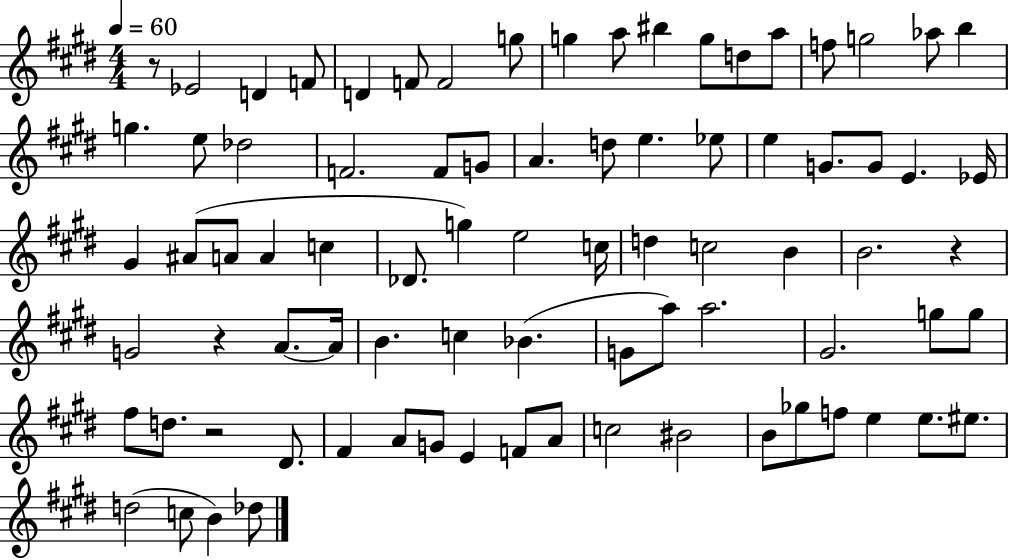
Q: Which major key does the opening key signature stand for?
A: E major